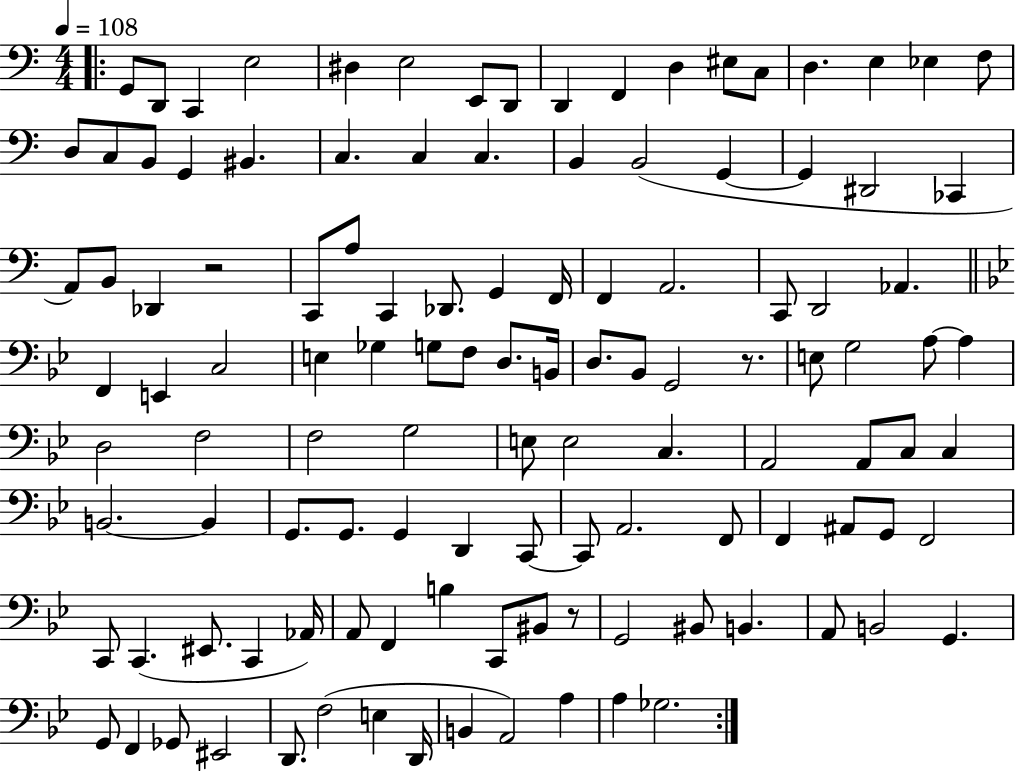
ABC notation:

X:1
T:
M:4/4
L:1/8
Q:1/4=108
K:C clef=bass
|: G,, D,, C,,2 E,4 | ^D,2 E,4 E,, =D,, | D,,2 F,,2 D,2 ^E, C, | D,3 E,2 _E,2 F, |
D, C, B,, G,,2 ^B,,3 | C,3 C,2 C,3 | B,,2 (B,,4 G,,2- | G,,2 ^D,,4 _C,,2 |
A,,) B,, _D,,2 z4 | C,, A, C,,2 _D,,3/2 G,,2 F,,/2 | F,,2 A,,6 | C,, D,,4 _A,,3 ||
K:Gm clef=bass
F,,2 =E,,2 C,4 | =E,2 _G,2 =G, F, D,3/2 =B,,/2 | D,3/2 B,, G,,4 z3/2 | =E, G,4 A,- A,2 |
D,4 F,4 | F,4 G,4 | =E, =E,4 C,3 | A,,4 A,, C, C,2 |
=B,,6- =B,,2 | G,,3/2 G,,3/2 G,,2 D,,2 C,,- | C,, A,,6 F,, | F,,2 ^A,, G,, F,,4 |
C,, (C,,3 ^E,,3/2 C,,2 _A,,/2) | A,, F,,2 =B,2 C,, ^B,, z | G,,4 ^B,, =B,,3 | A,, =B,,4 G,,3 |
G,, F,,2 _G,, ^E,,4 | D,,3/2 (F,4 =E,2 D,,/2 | =B,,2 A,,4) A,2 | A,2 _G,6 :|